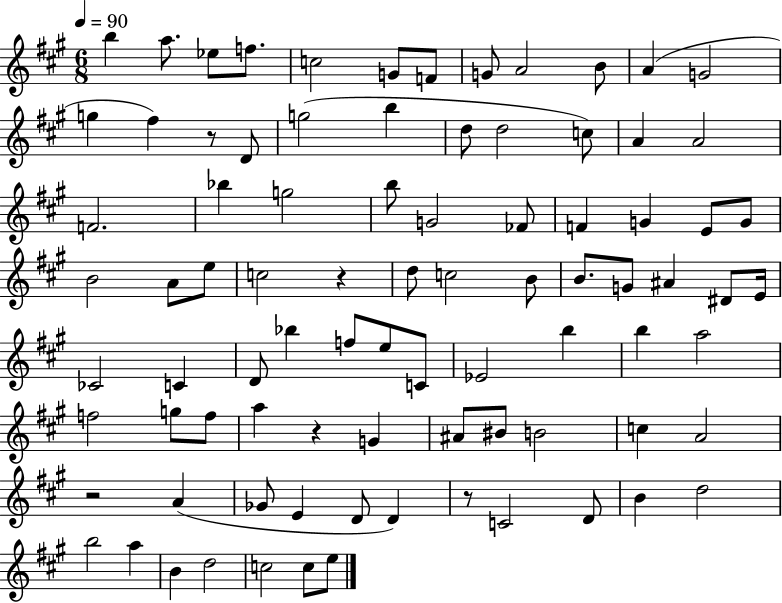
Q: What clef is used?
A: treble